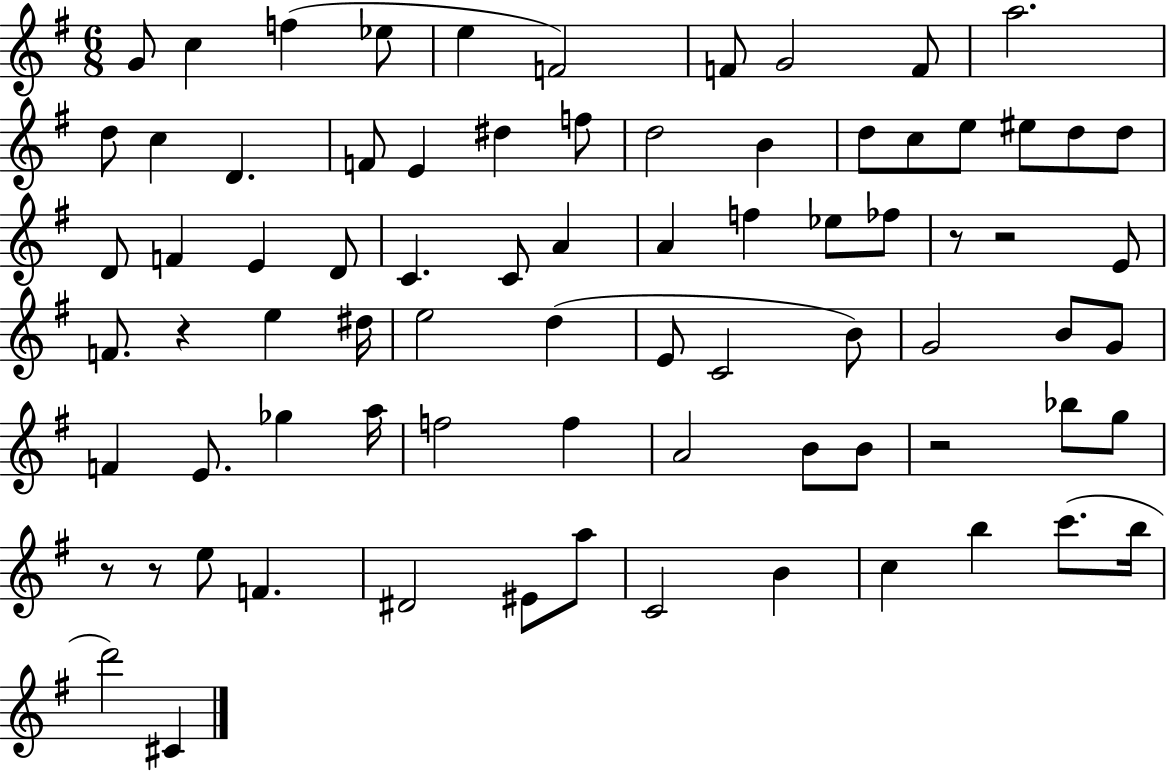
X:1
T:
M:6/8
L:1/8
K:G
G c2 (=f2 _e | e2 =F4) | =F G4 =F | a6 |
d c2 D3 | =F E2 ^d2 =f | d4 B2 | d c e ^e d d |
D =F2 E2 D | C3 C A2 | A2 =f2 _e _f | z z4 E |
=F3/2 z2 e2 ^d/2 | e4 (d2 | E C4 B) | G4 B G |
=F2 E3/2 _g2 a/2 | =f4 =f2 | A4 B B | z4 _b g |
z z e =F3 | ^D4 ^E a | C4 B2 | c2 b2 (c'3/2 b/2 |
d'4) ^C2 |]